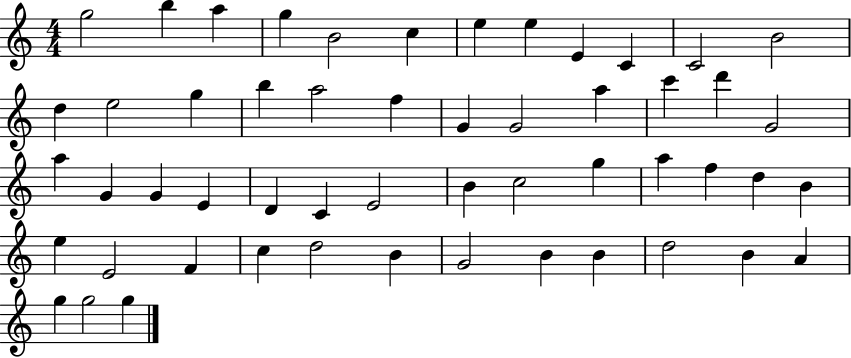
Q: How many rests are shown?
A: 0